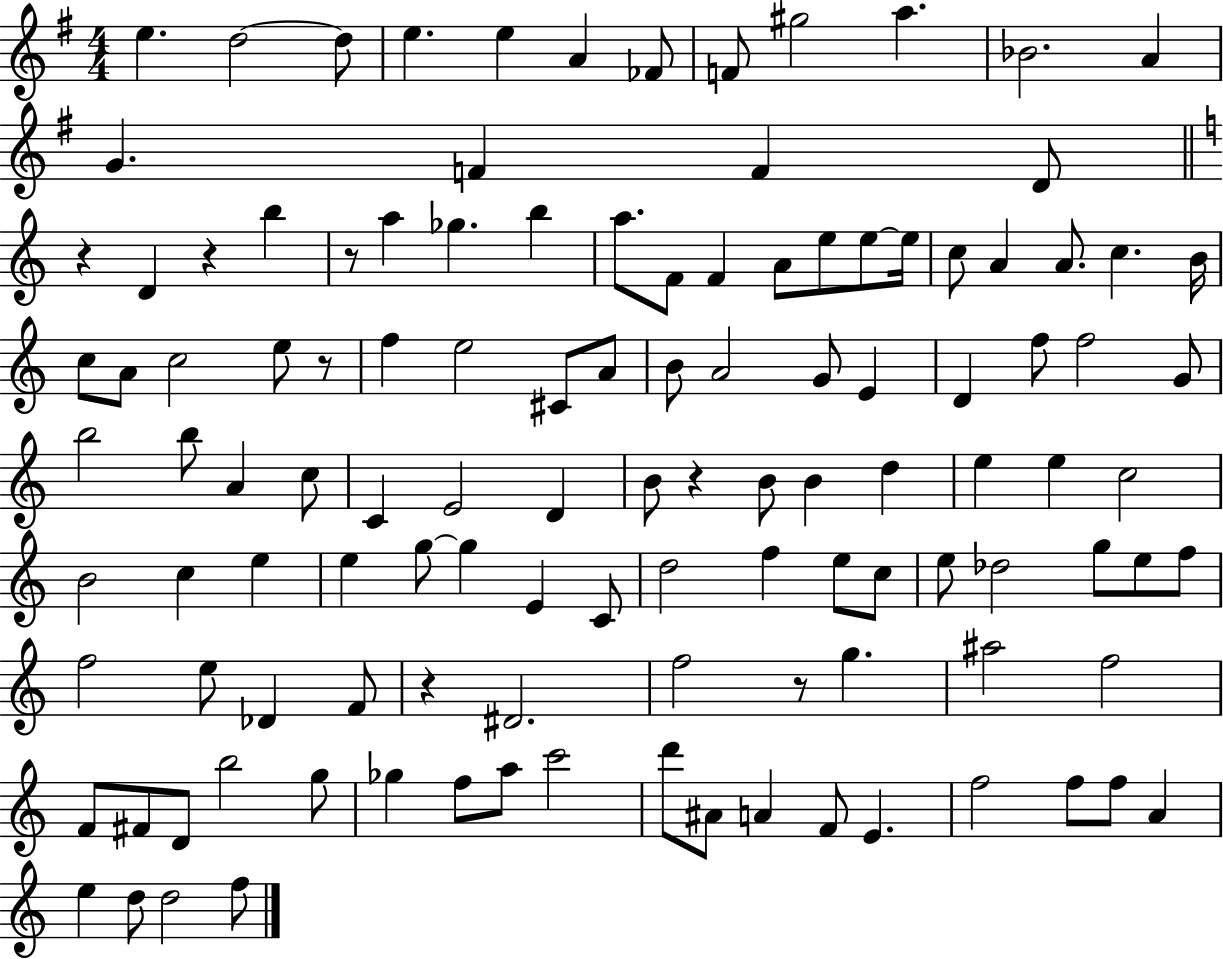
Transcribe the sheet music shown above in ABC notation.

X:1
T:
M:4/4
L:1/8
K:G
e3 d4- d | e3 e2 A2 _F | =F ^g4 a3 | _B6 A2 |
G3 =F2 =F2 D ||
K:Am
z2 D2 z2 b2 | z a2 _g3 b2 | a3/2 F F2 A e e- e/2 | c A2 A3/2 c3 B/2 |
c A c4 e z | f2 e4 ^C A | B A4 G E2 | D2 f f4 G |
b4 b A2 c | C2 E4 D2 | B z2 B B2 d2 | e2 e2 c4 |
B4 c2 e2 | e2 g- g2 E2 C | d4 f2 e c | e _d4 g e f |
f4 e _D2 F | z2 ^D6 | f4 z g3 | ^a4 f4 |
F ^F D b4 g | _g2 f a c'4 | d' ^A =A2 F E3 | f4 f f A2 |
e2 d d4 f |]